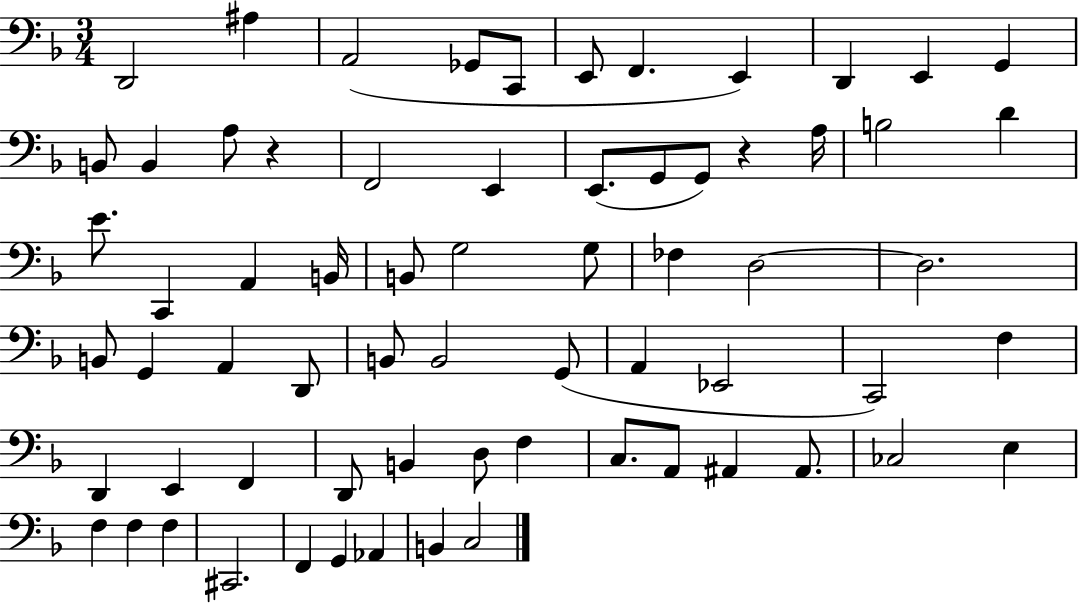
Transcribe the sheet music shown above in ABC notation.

X:1
T:
M:3/4
L:1/8
K:F clef=bass
D,,4 ^A,2 | (A,,4 _G,, C,, | E,, F,,3 E,,2) | D,,2 E,,2 G,,2 |
=B,, =B,,2 A, z2 | F,,4 E,,2 | (E,,3/2 G,, G,,) z2 A,/2 | =B,4 D2 |
E3/2 C,,2 A,,2 =B,,/2 | =B,, G,4 G, | _F,2 D,4- | D,6 |
=B,, G,,2 A,,2 D,, | =B,, =B,,4 (G,, | A,,2 _E,,4 | C,,4) F,2 |
D,,2 E,,2 F,,2 | D,, =B,,2 D, F,2 | C,3/2 A,, ^A,,2 ^A,,3/2 | _C,4 E,2 |
F,2 F,2 F,2 | ^C,,6 | F,,2 G,,2 _A,,2 | =B,,2 C,4 |]